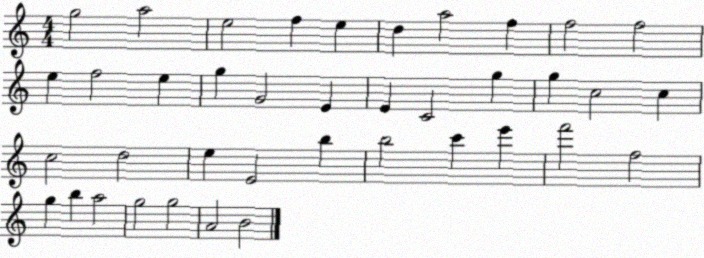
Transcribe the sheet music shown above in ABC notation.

X:1
T:
M:4/4
L:1/8
K:C
g4 a4 | e4 f2 e2 | d2 a4 f2 | f4 f4 |
e2 f4 e2 | g2 G4 E2 | E2 C4 g2 | g2 c4 c2 |
c4 d4 | e2 E4 b2 | b4 c'2 e'2 | f'4 f4 |
g2 b2 a4 | g4 g4 | A4 B4 |]